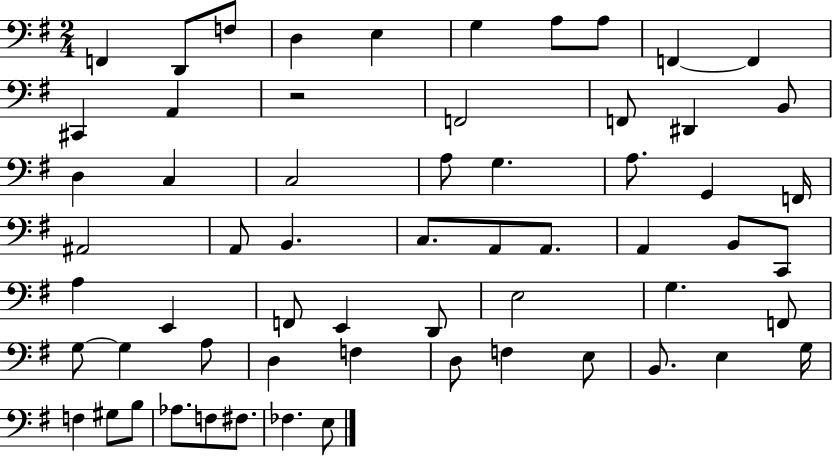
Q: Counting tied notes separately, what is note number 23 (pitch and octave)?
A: G2